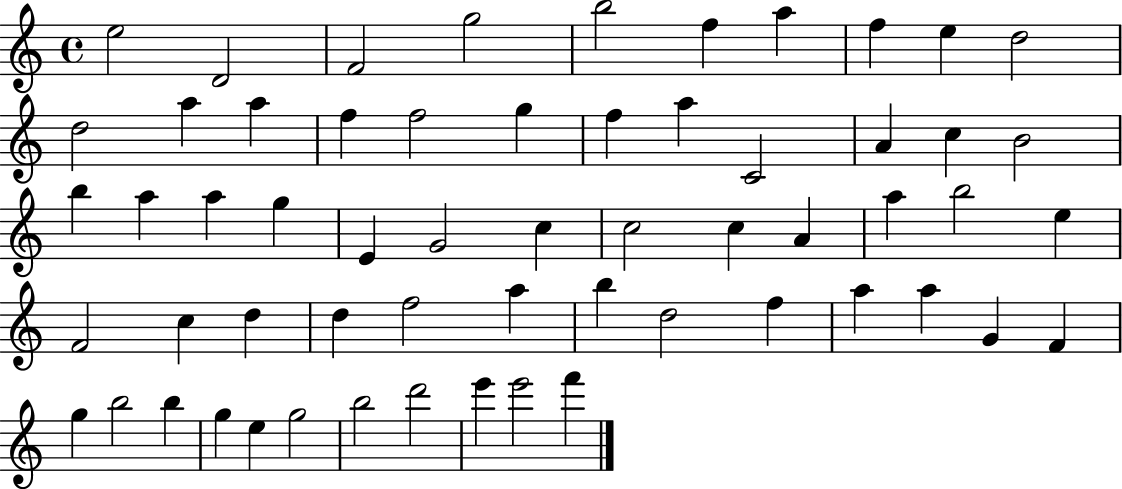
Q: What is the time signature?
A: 4/4